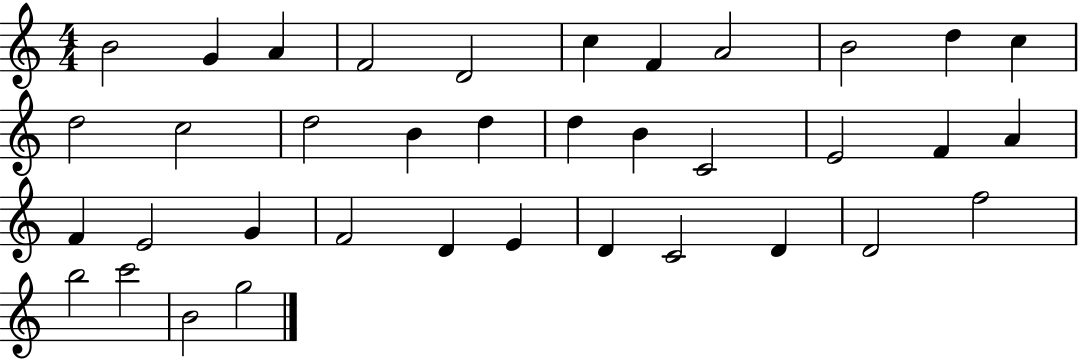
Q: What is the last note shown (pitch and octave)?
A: G5